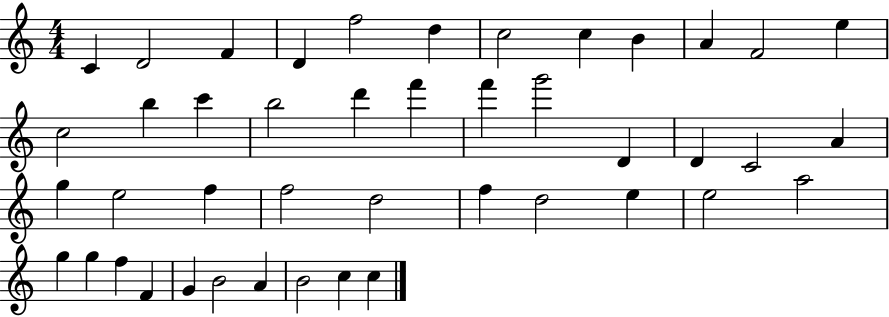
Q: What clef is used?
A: treble